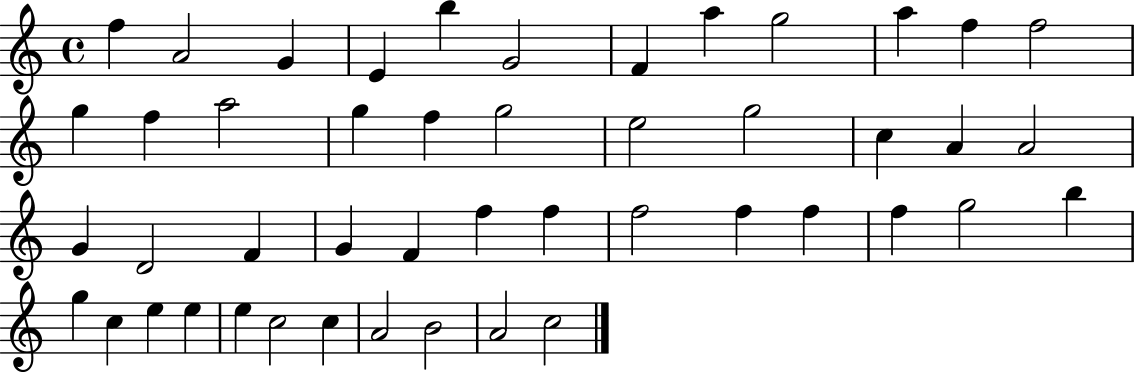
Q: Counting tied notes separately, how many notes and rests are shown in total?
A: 47